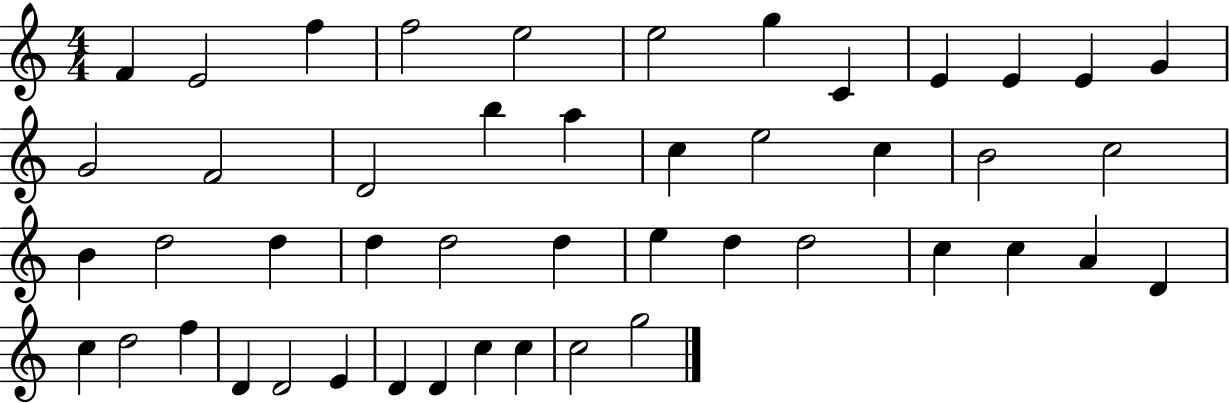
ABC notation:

X:1
T:
M:4/4
L:1/8
K:C
F2 E4 f2 | f4 e4 | e4 g2 C2 | E2 E2 E2 G2 |
G4 F4 | D4 b2 a2 | c2 e4 c2 | B4 c4 |
B2 d4 d2 | d2 d4 d2 | e2 d2 d4 | c2 c2 A2 D2 |
c2 d4 f2 | D2 D4 E2 | D2 D2 c2 c2 | c4 g4 |]